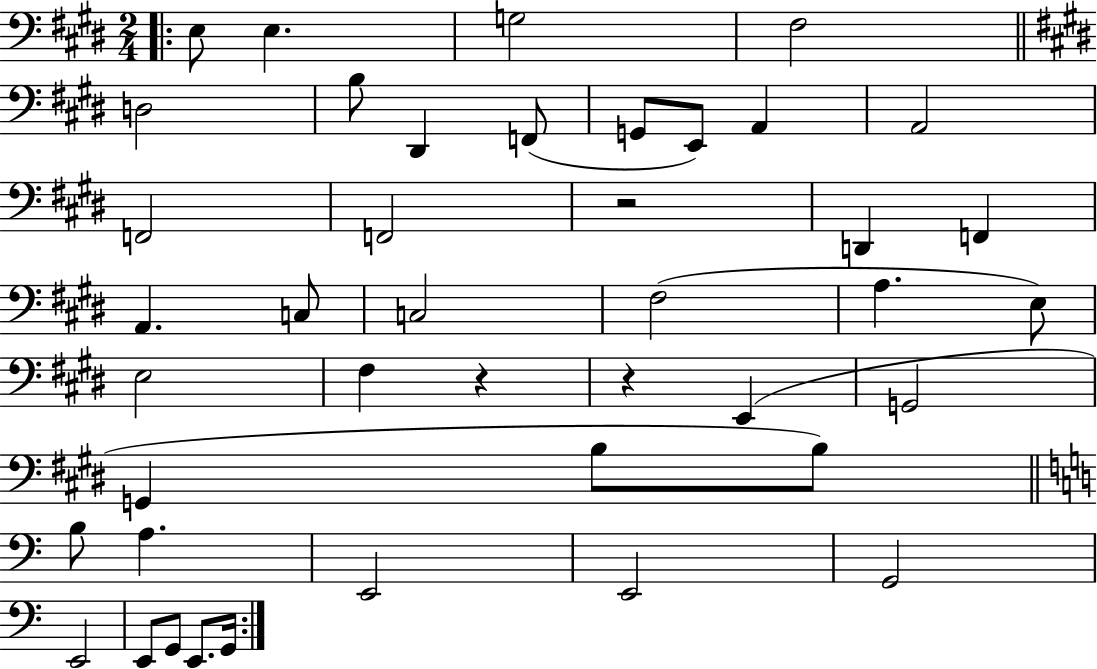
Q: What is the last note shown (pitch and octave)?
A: G2